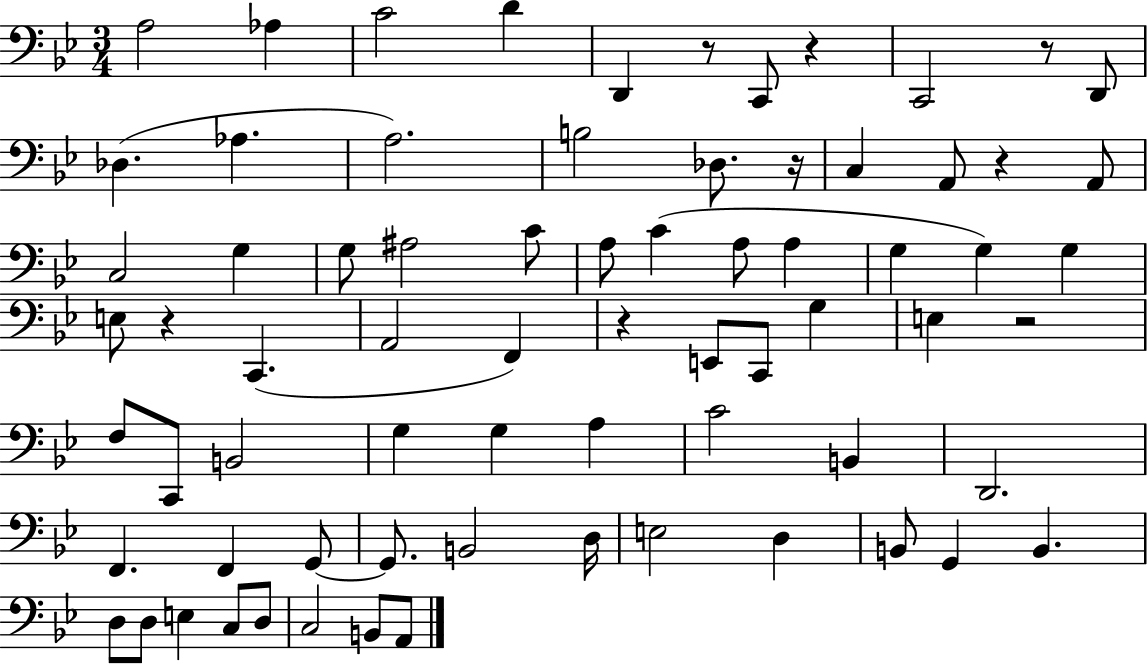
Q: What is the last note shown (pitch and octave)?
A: A2